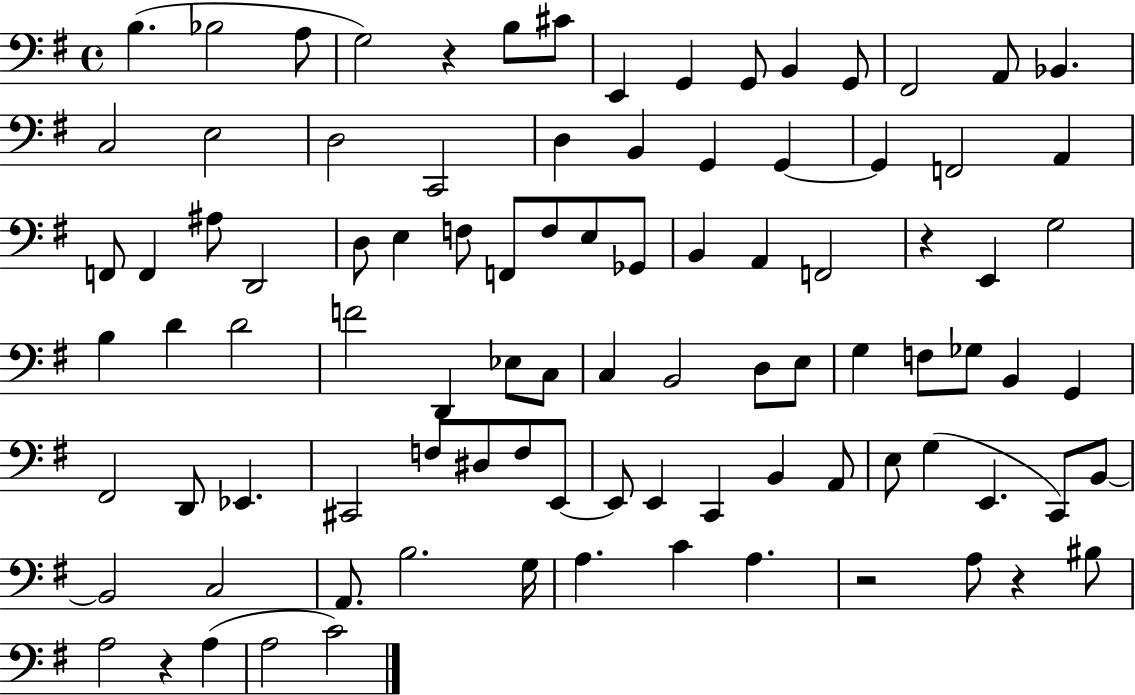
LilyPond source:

{
  \clef bass
  \time 4/4
  \defaultTimeSignature
  \key g \major
  b4.( bes2 a8 | g2) r4 b8 cis'8 | e,4 g,4 g,8 b,4 g,8 | fis,2 a,8 bes,4. | \break c2 e2 | d2 c,2 | d4 b,4 g,4 g,4~ | g,4 f,2 a,4 | \break f,8 f,4 ais8 d,2 | d8 e4 f8 f,8 f8 e8 ges,8 | b,4 a,4 f,2 | r4 e,4 g2 | \break b4 d'4 d'2 | f'2 d,4 ees8 c8 | c4 b,2 d8 e8 | g4 f8 ges8 b,4 g,4 | \break fis,2 d,8 ees,4. | cis,2 f8 dis8 f8 e,8~ | e,8 e,4 c,4 b,4 a,8 | e8 g4( e,4. c,8) b,8~ | \break b,2 c2 | a,8. b2. g16 | a4. c'4 a4. | r2 a8 r4 bis8 | \break a2 r4 a4( | a2 c'2) | \bar "|."
}